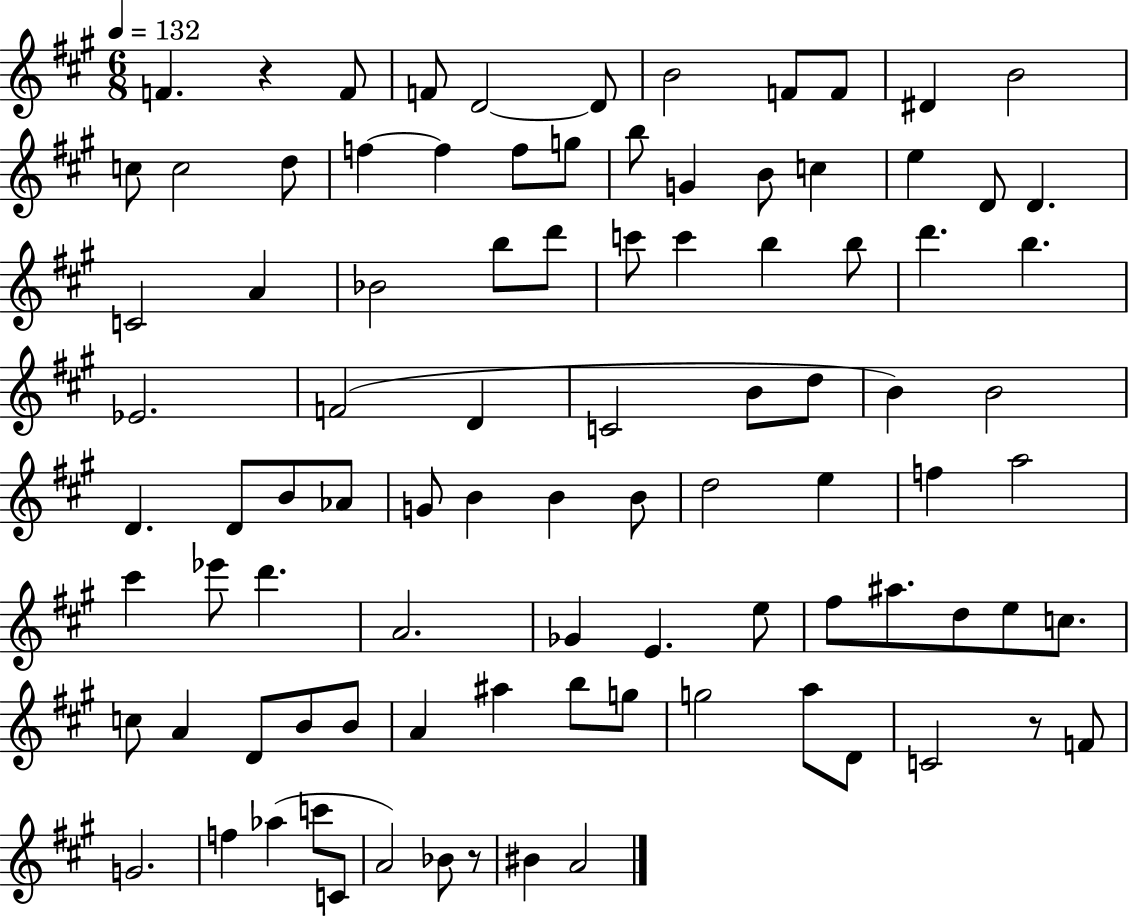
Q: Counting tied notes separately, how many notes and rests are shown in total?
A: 93